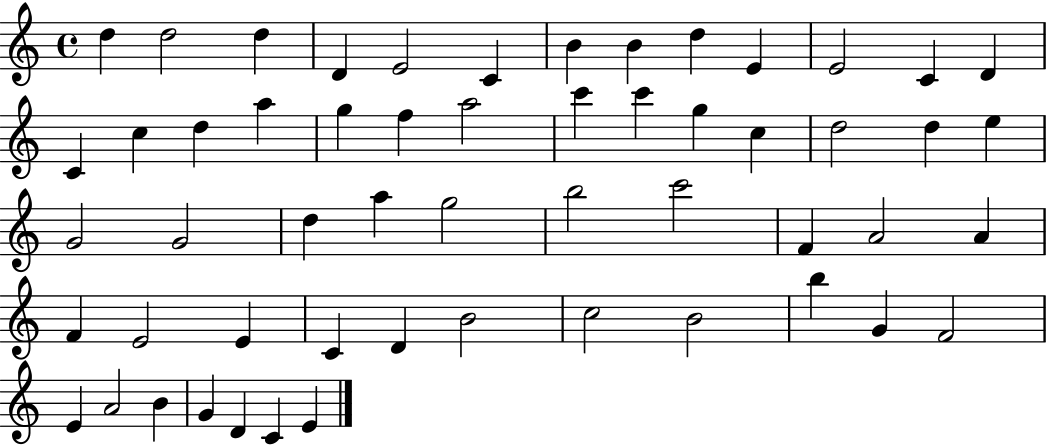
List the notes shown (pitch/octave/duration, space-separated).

D5/q D5/h D5/q D4/q E4/h C4/q B4/q B4/q D5/q E4/q E4/h C4/q D4/q C4/q C5/q D5/q A5/q G5/q F5/q A5/h C6/q C6/q G5/q C5/q D5/h D5/q E5/q G4/h G4/h D5/q A5/q G5/h B5/h C6/h F4/q A4/h A4/q F4/q E4/h E4/q C4/q D4/q B4/h C5/h B4/h B5/q G4/q F4/h E4/q A4/h B4/q G4/q D4/q C4/q E4/q